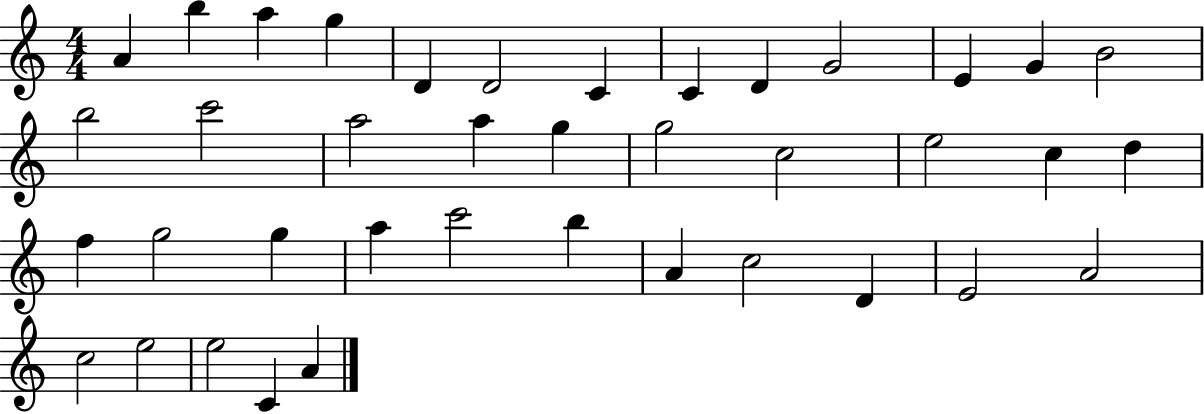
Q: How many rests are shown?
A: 0